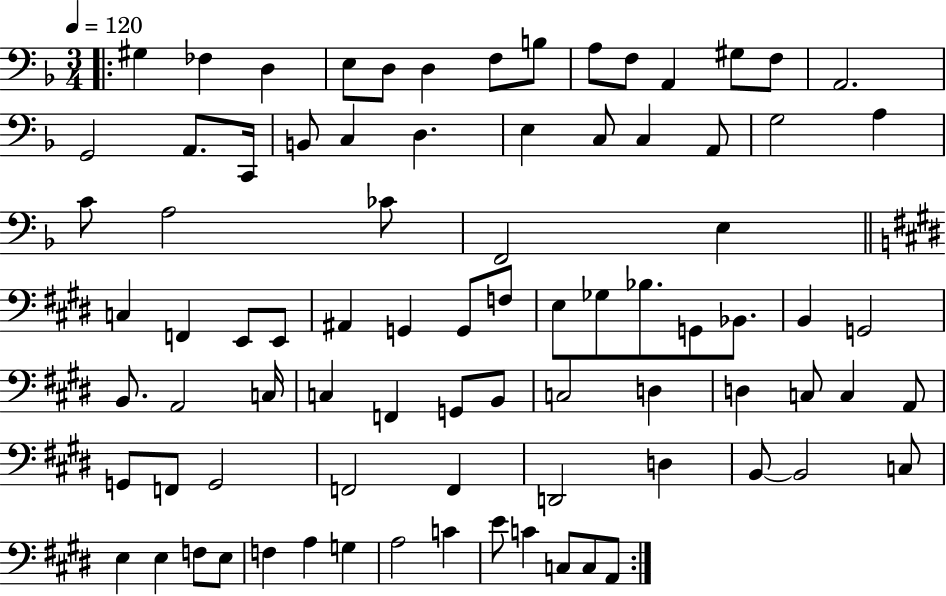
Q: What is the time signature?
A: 3/4